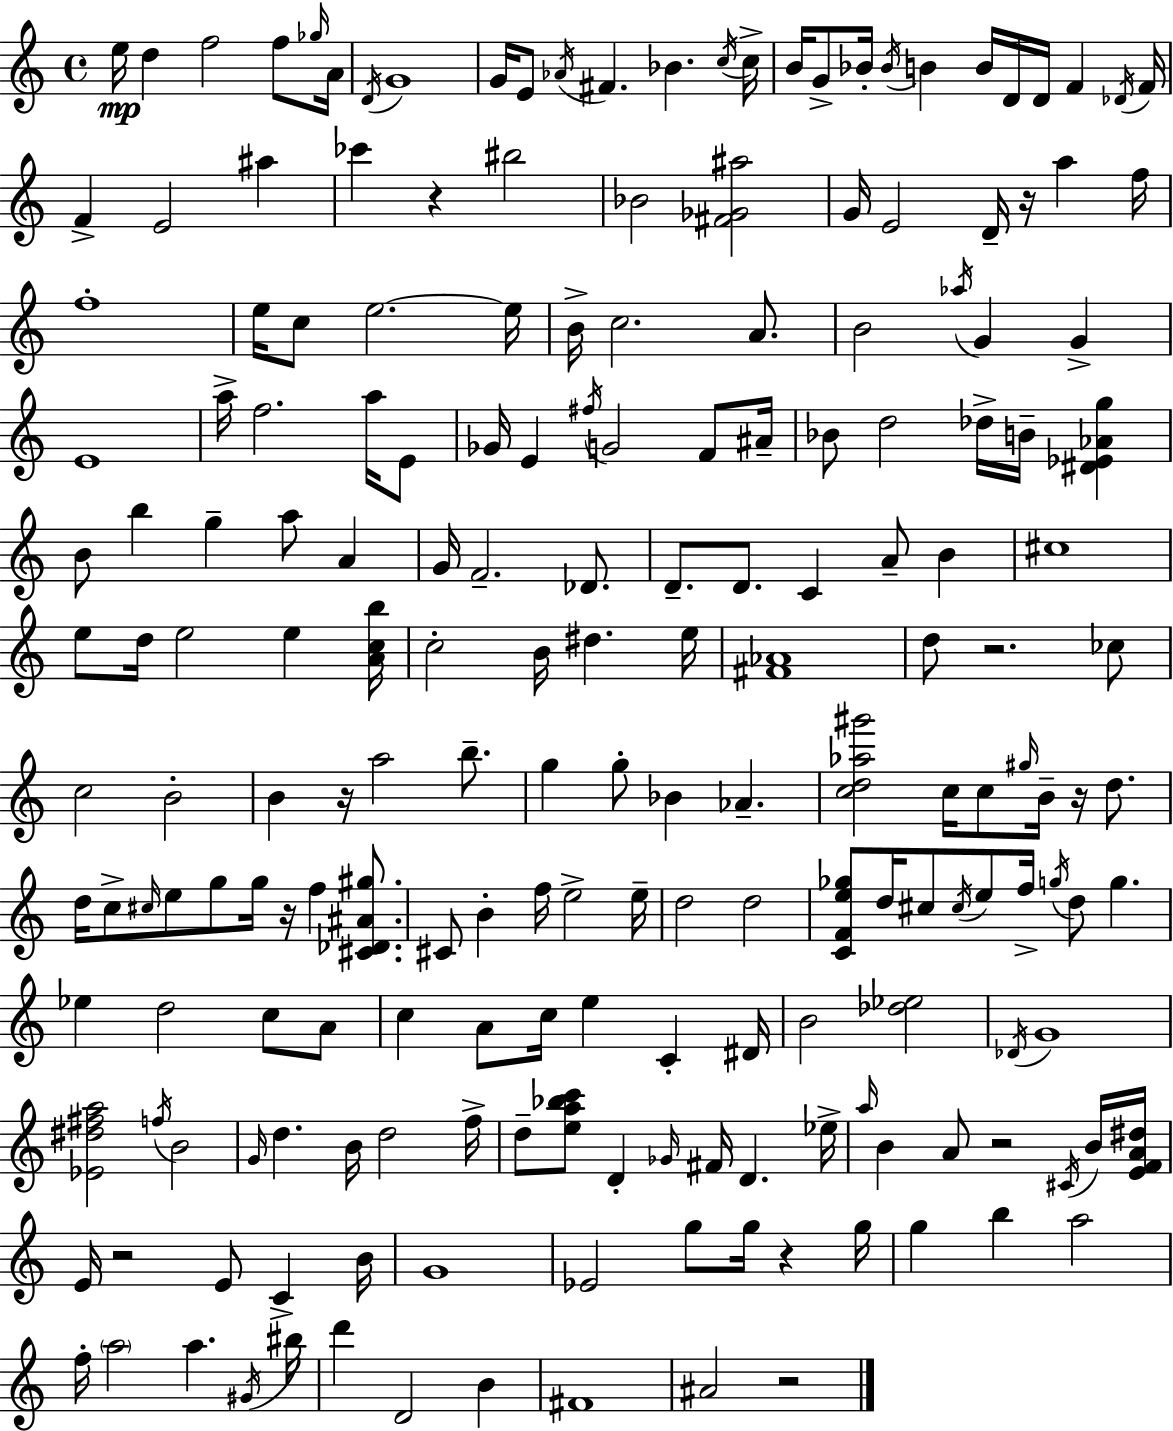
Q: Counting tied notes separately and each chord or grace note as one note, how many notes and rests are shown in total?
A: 198